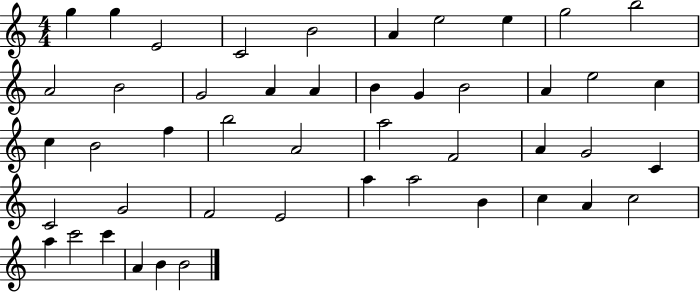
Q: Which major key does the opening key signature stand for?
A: C major